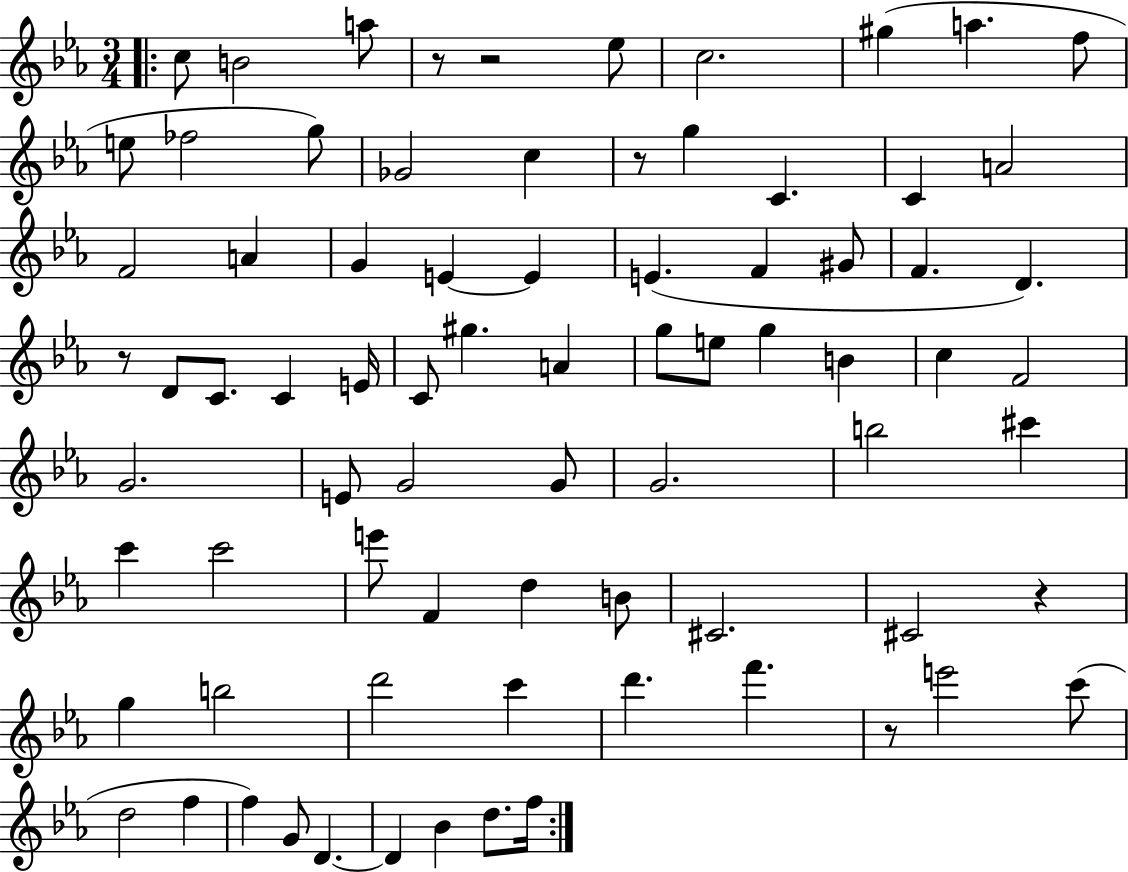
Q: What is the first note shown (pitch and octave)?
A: C5